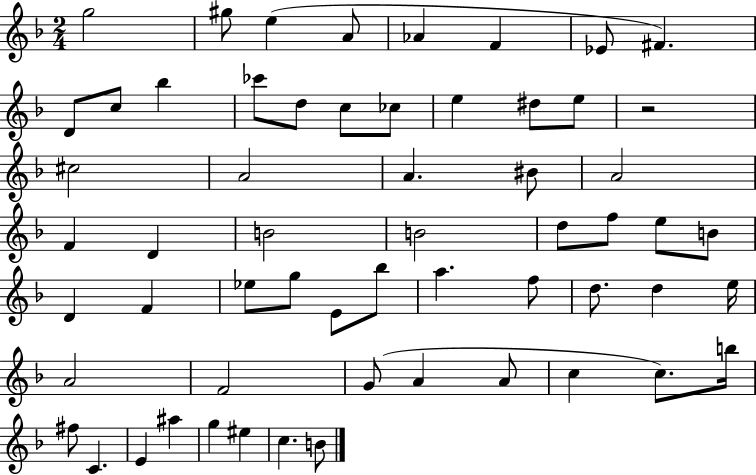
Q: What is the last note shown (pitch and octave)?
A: B4